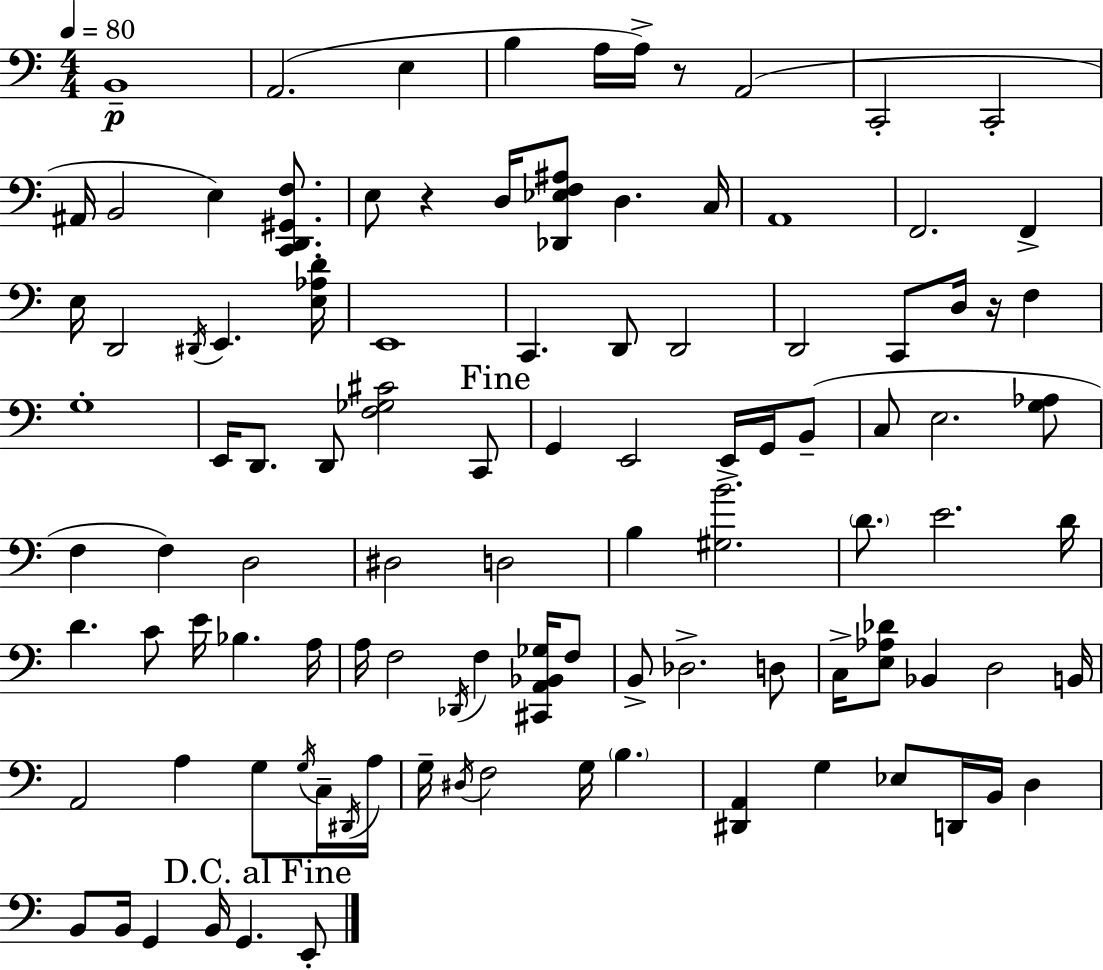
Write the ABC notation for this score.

X:1
T:
M:4/4
L:1/8
Q:1/4=80
K:C clef=bass
!p!!tenuto!B,,8 | (A,,6 E,2 | B,2 A,/2 !accent!A,/2) z (A,,4 | .C,,4 .C,,4 |
^A,,/2 B,,4 E,2) [C,,D,,^G,,F,]3/2 | E, z2 D,/2 [_D,,_E,F,^A,] =D,3 C,/2 | A,,8 | F,,6 !accent!F,,2 |
E,/2 D,,4 {/^D,,/2} E,,3 [E,_A,=D]/2 | E,,8 | C,,3 D,, D,,4 | D,,4 C,, D,/2 z/2 F,2 |
.G,8 | E,,/2 D,,3/2 D,, [F,_G,^C]4 =C,, "^Fine"| G,,2 E,,4 !accent!E,,/2 G,,/2 (!tenuto!B,, | C, E,6 [G,_A,] |
F,2 F,2) D,4 | ^D,4 =D,4 | B,2 [^G,B]6 | D3/2 E6 D/2 |
D3 C E/2 _B,3 A,/2 | A,/2 F,4 {/_D,,/2} F,2 [^C,,A,,_B,,_G,]/2 F, | !accent!B,, !accent!_D,6 =D, | !accent!C,/2 [E,_A,_D] _B,,2 =D,4 =B,,/2 |
A,,4 A,2 G, {/G,/2} !tenuto!C,/2 {/^D,,/2} A,/2 | !tenuto!G,/2 {/^D,/2} F,4 G,/2 B,3 | [^D,,A,,]2 G,2 _E, =D,,/2 B,,/2 =D,2 | B,, B,,/2 G,,2 B,,/2 G,,3 .E,, "^D.C. al Fine"|]